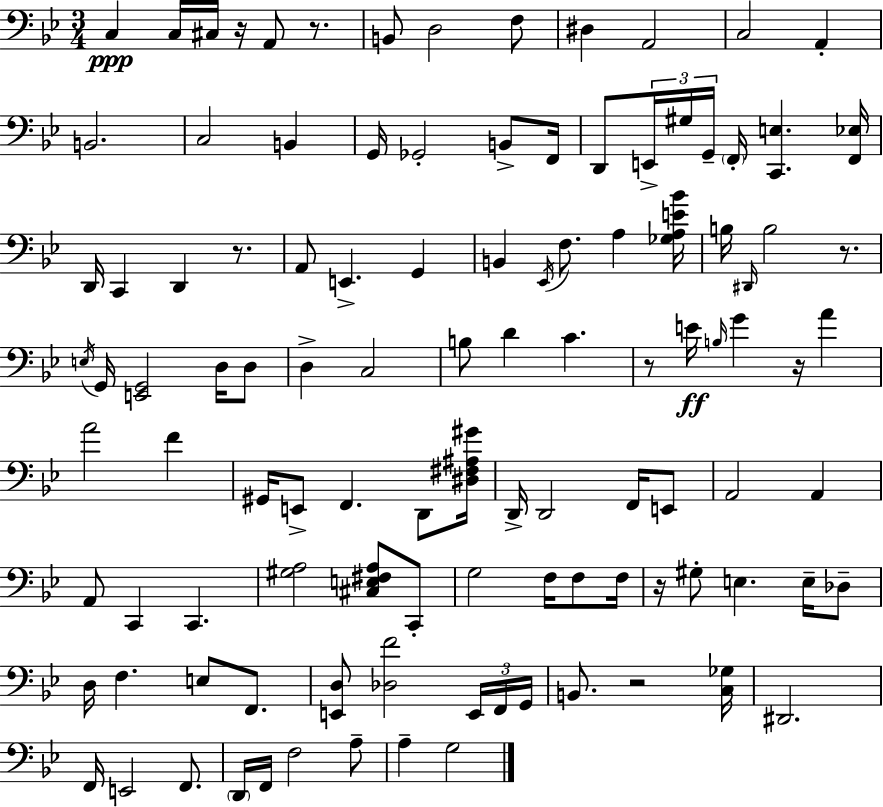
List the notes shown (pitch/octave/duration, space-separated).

C3/q C3/s C#3/s R/s A2/e R/e. B2/e D3/h F3/e D#3/q A2/h C3/h A2/q B2/h. C3/h B2/q G2/s Gb2/h B2/e F2/s D2/e 3(E2/s G#3/s G2/s) F2/s [C2,E3]/q. [F2,Eb3]/s D2/s C2/q D2/q R/e. A2/e E2/q. G2/q B2/q {Eb2/s} F3/e. A3/q [Gb3,A3,E4,Bb4]/s B3/s {D#2/s} B3/h R/e. {E3/s} G2/s [E2,G2]/h D3/s D3/e D3/q C3/h B3/e D4/q C4/q. R/e E4/s {B3/s} G4/q R/s A4/q A4/h F4/q G#2/s E2/e F2/q. D2/e [D#3,F#3,A#3,G#4]/s D2/s D2/h F2/s E2/e A2/h A2/q A2/e C2/q C2/q. [G#3,A3]/h [C#3,E3,F#3,A3]/e C2/e G3/h F3/s F3/e F3/s R/s G#3/e E3/q. E3/s Db3/e D3/s F3/q. E3/e F2/e. [E2,D3]/e [Db3,F4]/h 3(E2/s F2/s G2/s) B2/e. R/h [C3,Gb3]/s D#2/h. F2/s E2/h F2/e. D2/s F2/s F3/h A3/e A3/q G3/h